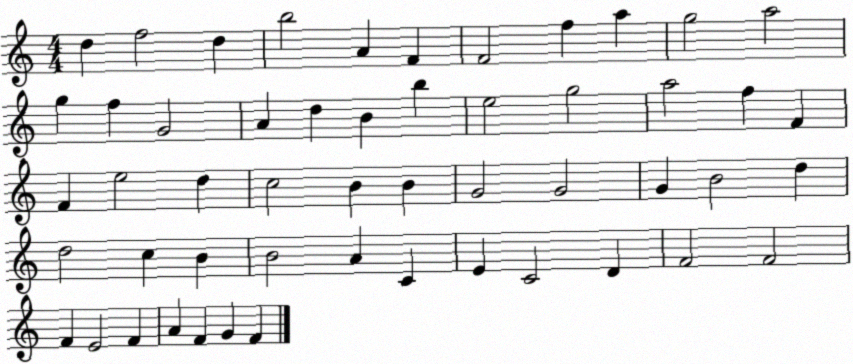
X:1
T:
M:4/4
L:1/8
K:C
d2 f4 d2 | b4 A2 F2 | F4 f2 a2 | g4 a4 |
g2 f2 G4 | A2 d2 B2 b2 | e4 g4 | a4 f2 F2 |
F2 e4 d2 | c4 B2 B2 | G4 G4 | G2 B4 d2 |
d4 c2 B2 | B4 A2 C2 | E2 C4 D2 | F4 F4 |
F2 E4 F2 | A2 F2 G2 F2 |]